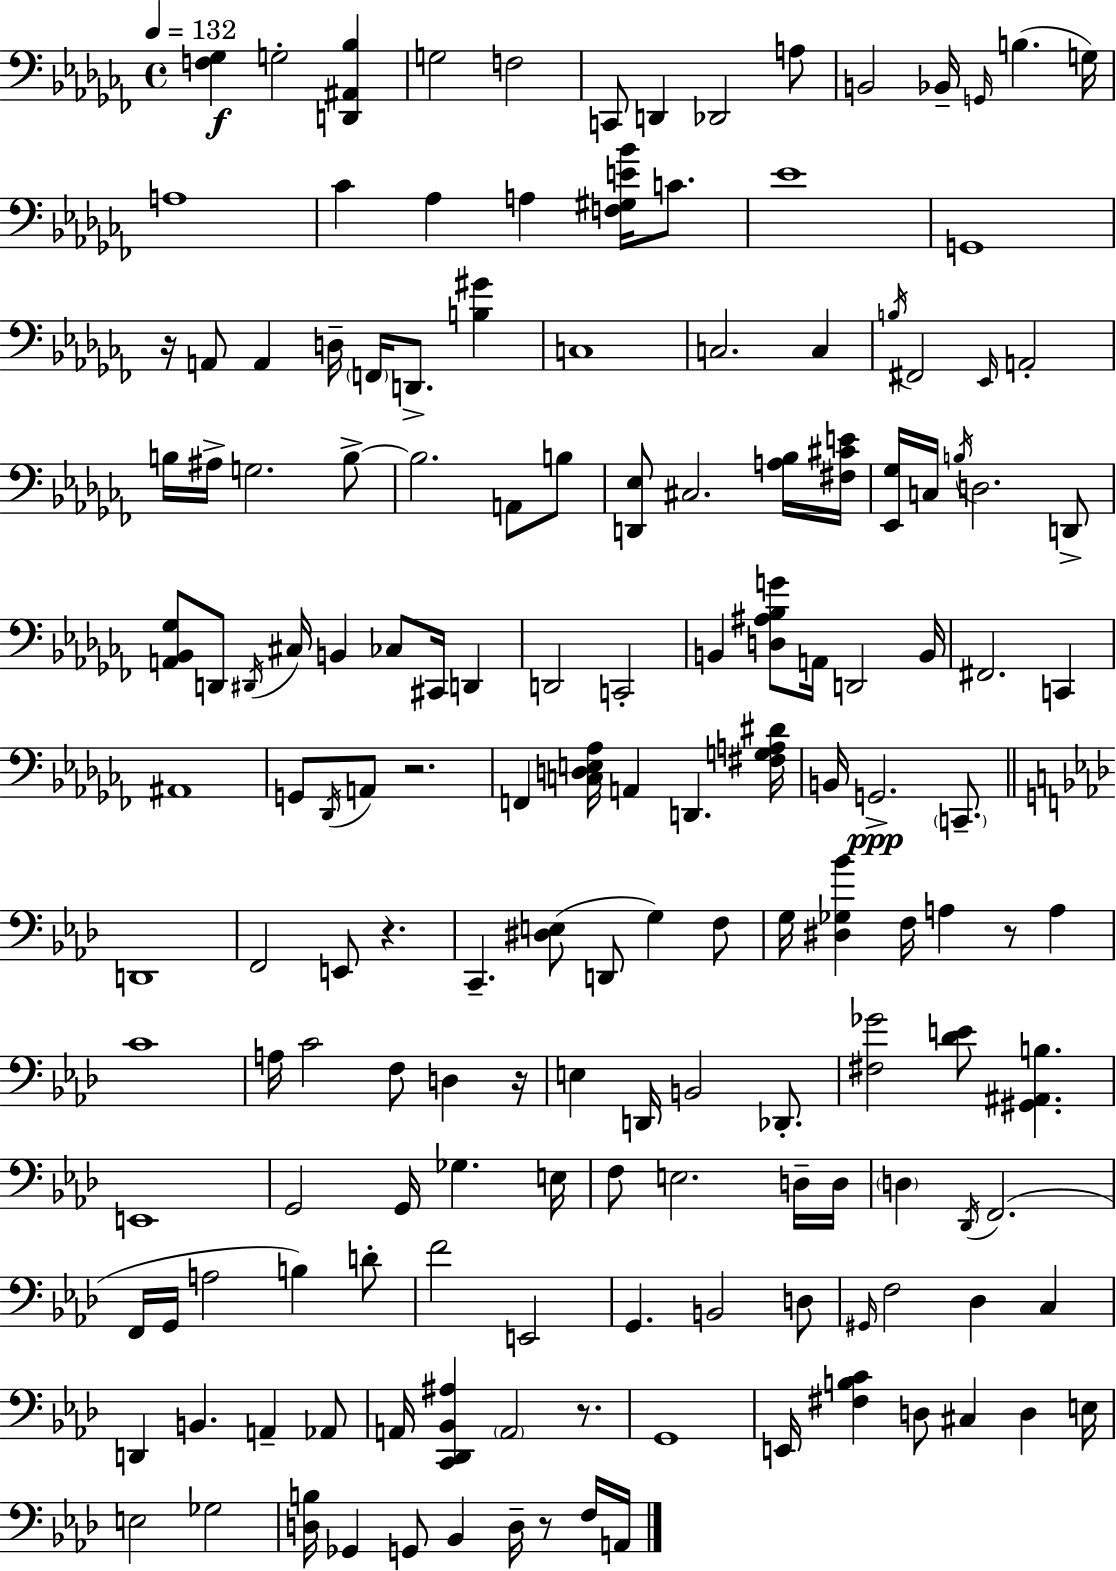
X:1
T:
M:C
L:1/8
Q:1/4=132
K:Abm clef=bass
!f![=F,G,]2 .=G,4 [=D,,^A,,B,]2 | =G,4 =F,4 | =C,, =D,,2 _D,,4 =A, | =B,,4 !tenuto!_B,,/2 {=G,,/2} (=B,3 =G,/2) |
=A,8 | C2 A,2 =A,2 [=F,^G,=EB]/2 =C3/2 | E8 | =G,,8 |
z/2 =A,, =A,,2 !tenuto!=D,/2 =F,,/2 !accent!=D,,3/2 [=B,^G]2 | =C,8 | =C,6 =C,2 | {/=B,/2} ^F,,4 {E,,/2} .=A,,4 |
=B,/2 !accent!^A,/2 =G,6 !accent!=B,- | =B,6 =A,, =B, | [=D,,E,] ^C,6 [=A,B,]/2 [^F,^C=E]/2 | [E,,G,]/2 =C,/2 {/=B,/2} =D,6 !accent!=D,, |
[=A,,B,,G,] =D,, {/^D,,/2} ^C,/2 =B,,2 _C, ^C,,/2 =D,,2 | =D,,4 .=C,,4 | =B,,2 [=D,^A,_B,=G] =A,,/2 =D,,4 =B,,/2 | ^F,,6 =C,,2 |
^A,,8 | =G,, {/D,,/2} =A,, z6 | =F,,2 [=C,=D,=E,A,]/2 =A,,2 =D,,3 [^F,=G,=A,^D]/2 | =B,,/2 !ppp!!accent!=G,,6 !tenuto!=C,,3/2 ||
K:Fm clef=bass
=D,,8 | F,,4 =E,, z3 | !tenuto!C,,3 ([^D,=E,] =D,, G,2) F, | G,/2 [^D,_G,B]2 F,/2 =A,2 z =A,2 |
C8 | =A,/2 C4 F, =D,2 z/2 | =E,2 =D,,/2 =B,,4 ._D,,3/2 | [^F,_G]4 [D=E] [^G,,^A,,=B,]3 |
=E,,8 | G,,4 G,,/2 _G,3 =E,/2 | F, =E,6 !tenuto!=D,/2 =D,/2 | =D,2 {/_D,,/2} (F,,6 |
F,,/2 G,,/2 =A,4 =B,2) .=D | F4 =E,,4 | G,,3 =B,,4 =D, | {^G,,/2} F,4 D,2 C,2 |
=D,,2 =B,,3 !tenuto!=A,,2 _A,, | =A,,/2 [C,,D,,B,,^A,]2 =A,,4 z3/2 | G,,8 | =E,,/2 [^F,=B,C]2 =D, ^C,2 =D,2 =E,/2 |
=E,4 _G,4 | [=D,=B,]/2 _G,,2 =G,, _B,,2 !tenuto!=D,/2 z F,/2 =A,,/2 |]